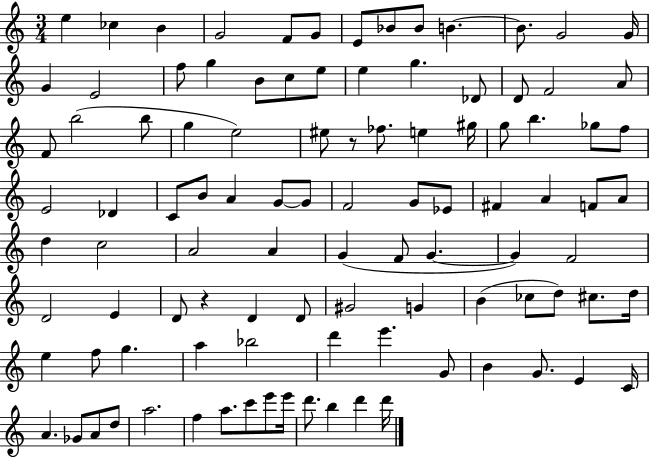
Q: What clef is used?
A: treble